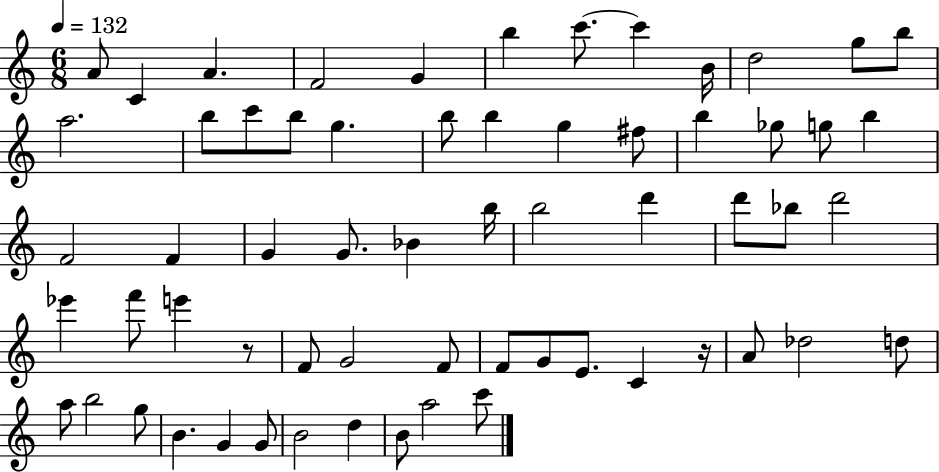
X:1
T:
M:6/8
L:1/8
Q:1/4=132
K:C
A C2 A3 | F4 G2 | b2 c'3/2- c'2 B/2 | d4 g b |
a6 | b c' b g3 | b b2 g2 ^f | b2 _g =g b2 |
F4 F2 | G2 G3/2 _B2 =b/2 | b4 d'2 | d' _b d'4 |
_e'2 f' =e'2 z | F G4 F | F G E3/2 C2 z/2 | A _d4 =d |
a b4 g | B3 G2 G | B4 d2 | B a4 c' |]